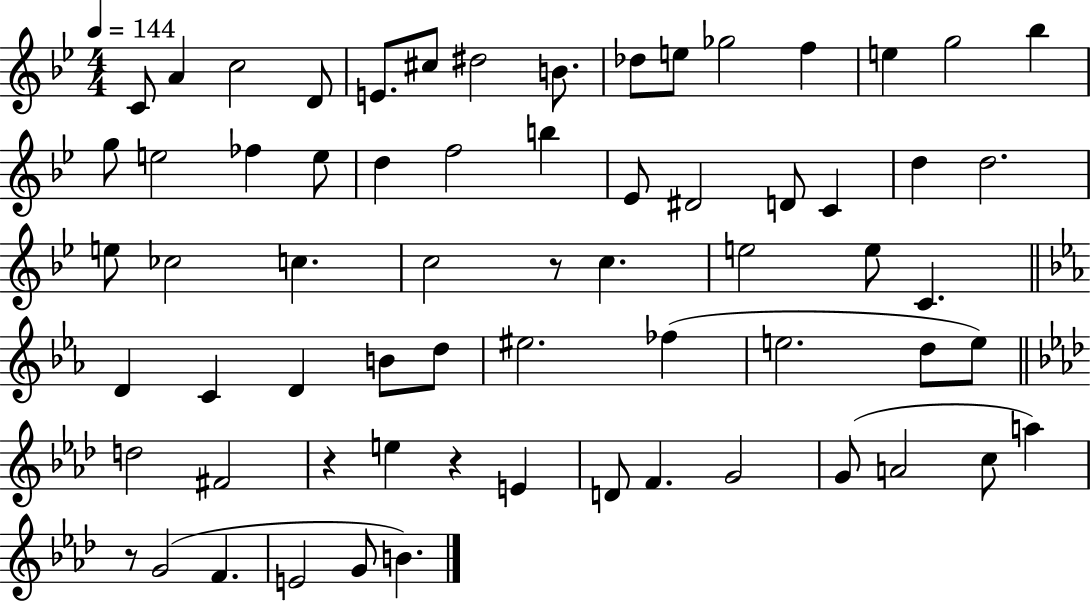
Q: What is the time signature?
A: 4/4